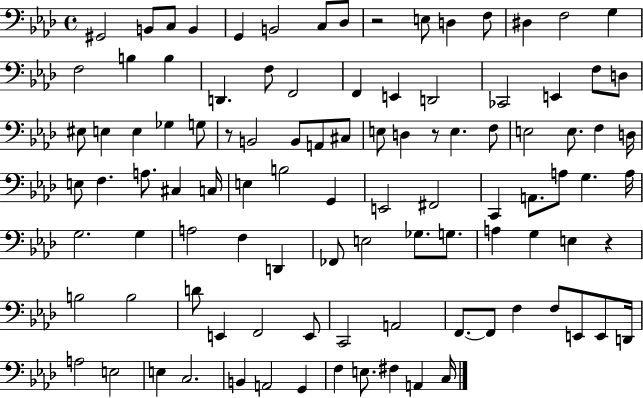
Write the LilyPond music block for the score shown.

{
  \clef bass
  \time 4/4
  \defaultTimeSignature
  \key aes \major
  gis,2 b,8 c8 b,4 | g,4 b,2 c8 des8 | r2 e8 d4 f8 | dis4 f2 g4 | \break f2 b4 b4 | d,4. f8 f,2 | f,4 e,4 d,2 | ces,2 e,4 f8 d8 | \break eis8 e4 e4 ges4 g8 | r8 b,2 b,8 a,8 cis8 | e8 d4 r8 e4. f8 | e2 e8. f4 d16 | \break e8 f4. a8. cis4 c16 | e4 b2 g,4 | e,2 fis,2 | c,4 a,8. a8 g4. a16 | \break g2. g4 | a2 f4 d,4 | fes,8 e2 ges8. g8. | a4 g4 e4 r4 | \break b2 b2 | d'8 e,4 f,2 e,8 | c,2 a,2 | f,8.~ f,8 f4 f8 e,8 e,8 d,16 | \break a2 e2 | e4 c2. | b,4 a,2 g,4 | f4 e8. fis4 a,4 c16 | \break \bar "|."
}